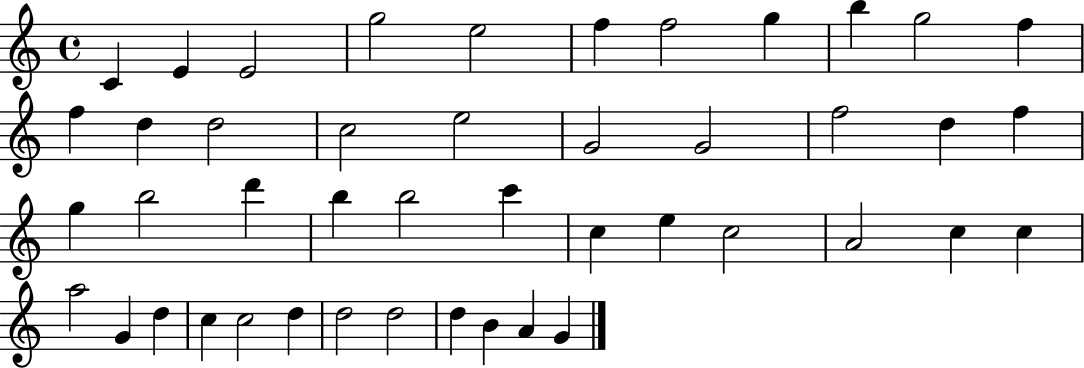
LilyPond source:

{
  \clef treble
  \time 4/4
  \defaultTimeSignature
  \key c \major
  c'4 e'4 e'2 | g''2 e''2 | f''4 f''2 g''4 | b''4 g''2 f''4 | \break f''4 d''4 d''2 | c''2 e''2 | g'2 g'2 | f''2 d''4 f''4 | \break g''4 b''2 d'''4 | b''4 b''2 c'''4 | c''4 e''4 c''2 | a'2 c''4 c''4 | \break a''2 g'4 d''4 | c''4 c''2 d''4 | d''2 d''2 | d''4 b'4 a'4 g'4 | \break \bar "|."
}